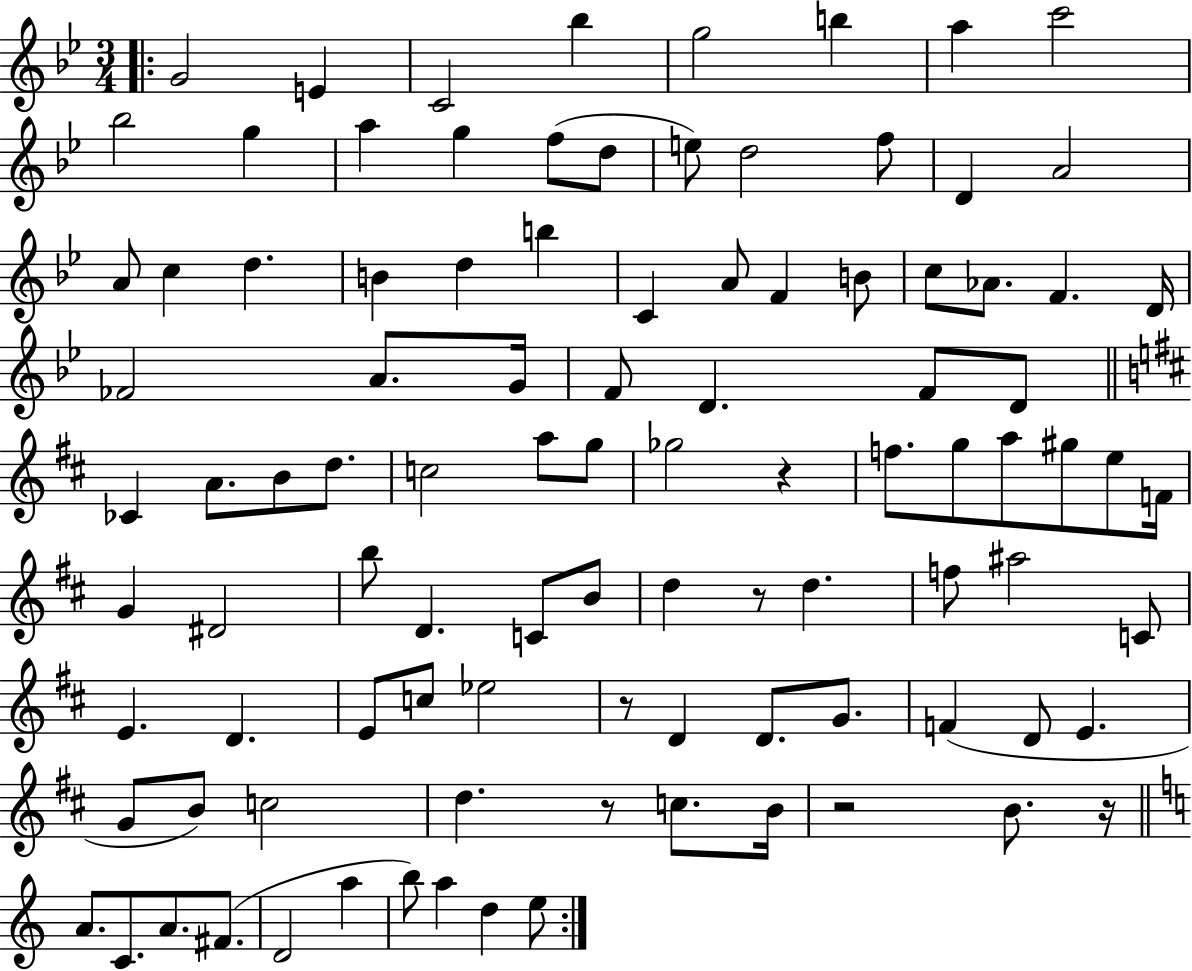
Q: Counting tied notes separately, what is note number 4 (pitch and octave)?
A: Bb5